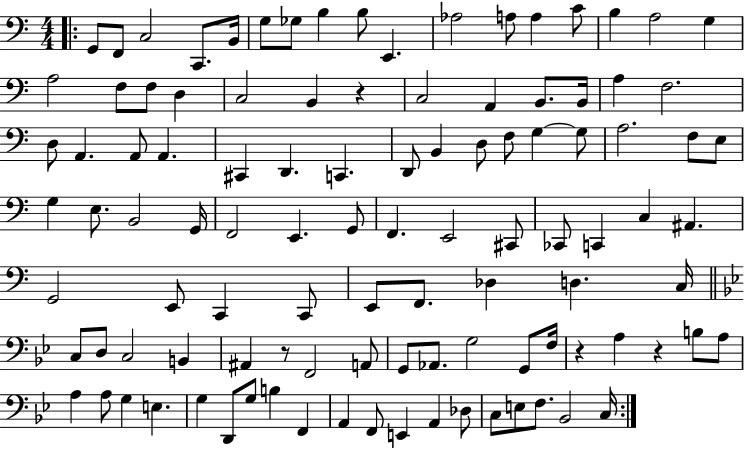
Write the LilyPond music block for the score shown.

{
  \clef bass
  \numericTimeSignature
  \time 4/4
  \key c \major
  \repeat volta 2 { \bar ".|:" g,8 f,8 c2 c,8. b,16 | g8 ges8 b4 b8 e,4. | aes2 a8 a4 c'8 | b4 a2 g4 | \break a2 f8 f8 d4 | c2 b,4 r4 | c2 a,4 b,8. b,16 | a4 f2. | \break d8 a,4. a,8 a,4. | cis,4 d,4. c,4. | d,8 b,4 d8 f8 g4~ g8 | a2. f8 e8 | \break g4 e8. b,2 g,16 | f,2 e,4. g,8 | f,4. e,2 cis,8 | ces,8 c,4 c4 ais,4. | \break g,2 e,8 c,4 c,8 | e,8 f,8. des4 d4. c16 | \bar "||" \break \key bes \major c8 d8 c2 b,4 | ais,4 r8 f,2 a,8 | g,8 aes,8. g2 g,8 f16 | r4 a4 r4 b8 a8 | \break a4 a8 g4 e4. | g4 d,8 g8 b4 f,4 | a,4 f,8 e,4 a,4 des8 | c8 e8 f8. bes,2 c16 | \break }
}